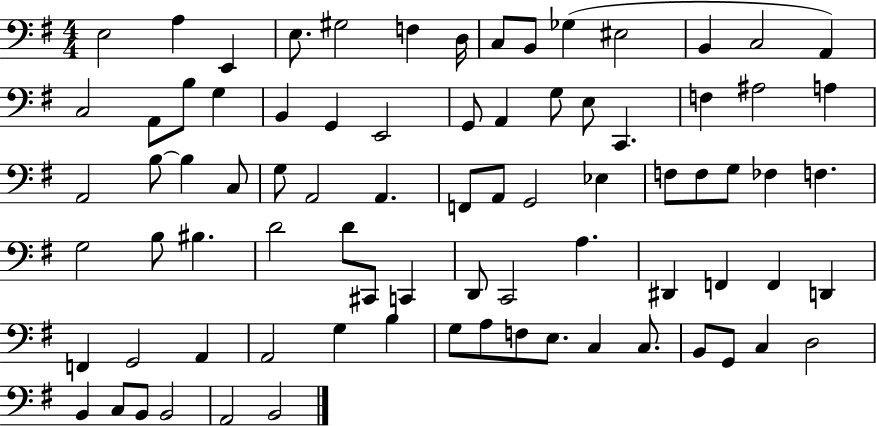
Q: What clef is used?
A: bass